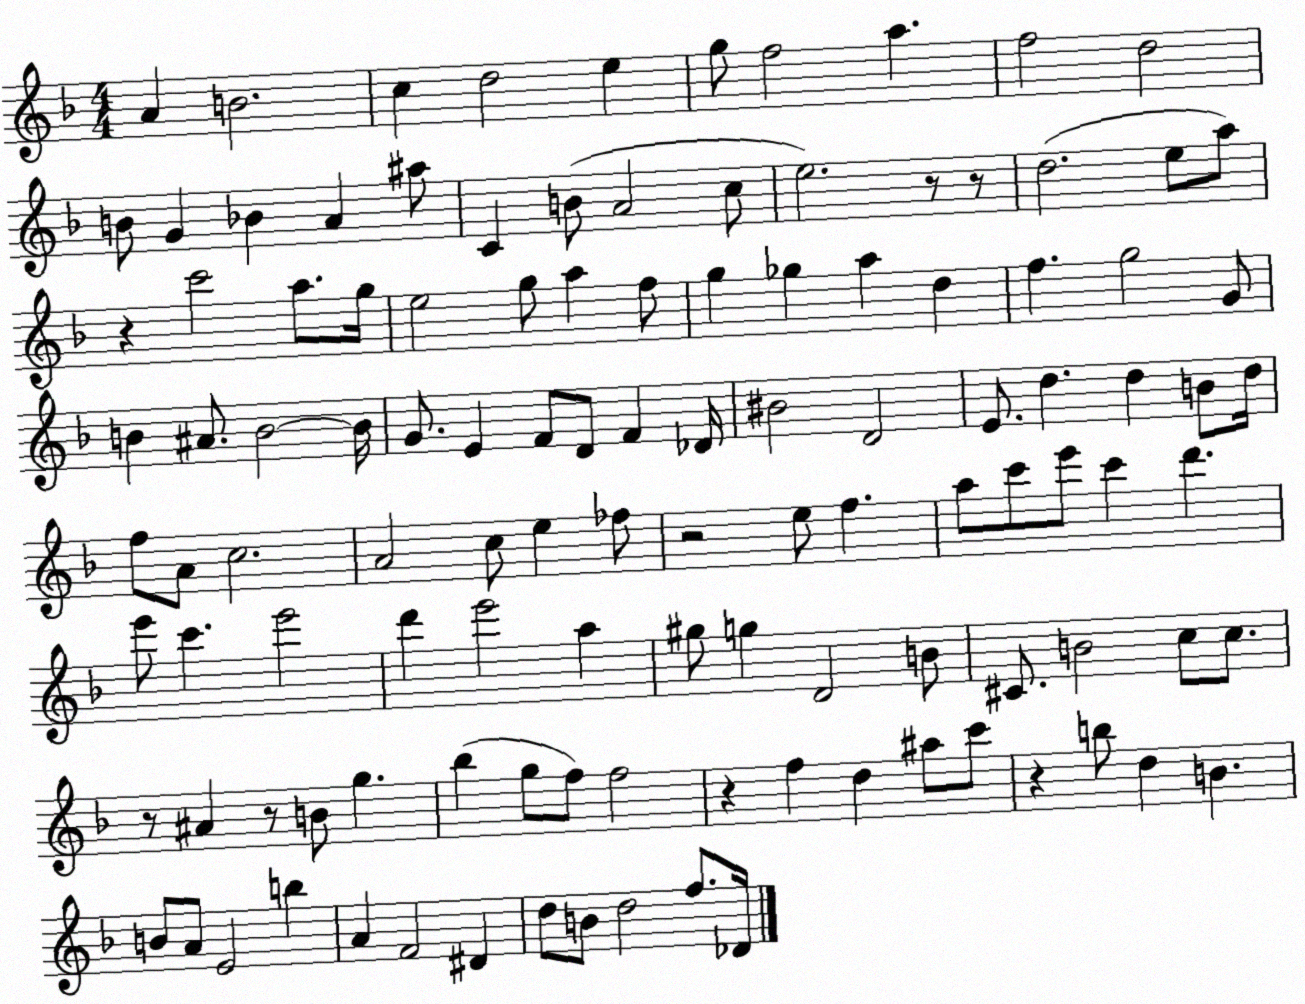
X:1
T:
M:4/4
L:1/8
K:F
A2 =B6 | c2 d4 e2 | g f4 a3 | f4 d4 |
=B G2 _B2 A2 ^a | C2 (=B A4 c | e6) z z | (d6 e a) |
z2 c'4 a3/2 g/2 | e4 g a2 f | g2 _g2 a2 d2 | f3 g4 G |
=B2 ^A3/2 =B4- =B/2 | G3/2 E2 F D F2 _D/2 | ^B4 D4 | E3/2 d3 d2 =B d/2 |
f A c6 | A4 c e2 _f | z4 e f3 | a c' e' c'2 d'3 |
e' c'3 e'4 | d'2 e'4 a2 | ^g =g2 D4 =B | ^C3/2 =B4 =c =c3/2 |
z ^A2 z =B g3 | (b2 g f) f4 | z2 f2 d2 ^a c' | z2 =b d2 =B3 |
=B A E4 =b2 | A2 F4 ^D2 | d =B d4 f3/2 _D/2 |]